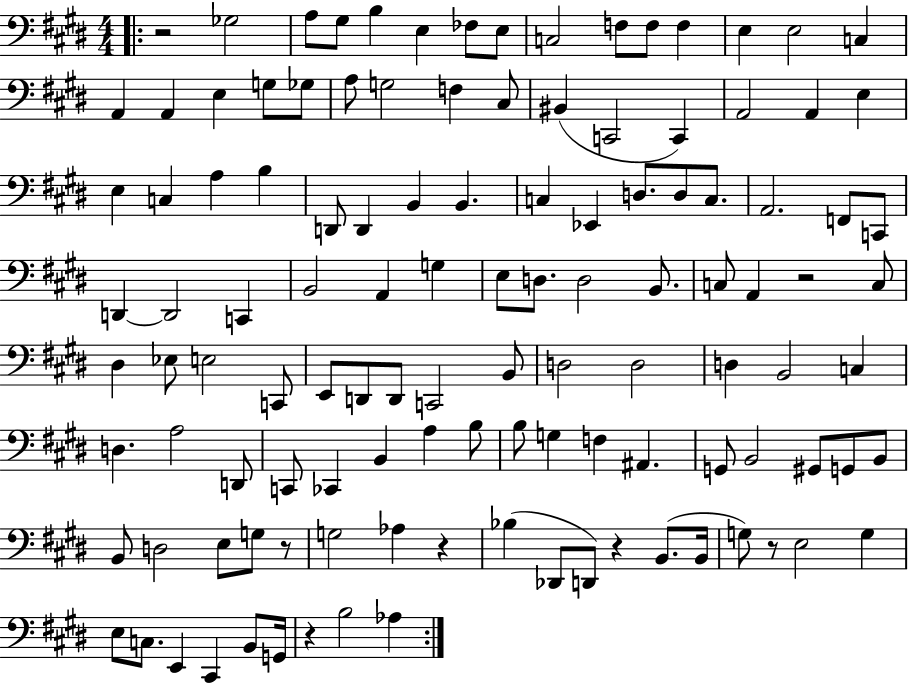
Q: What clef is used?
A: bass